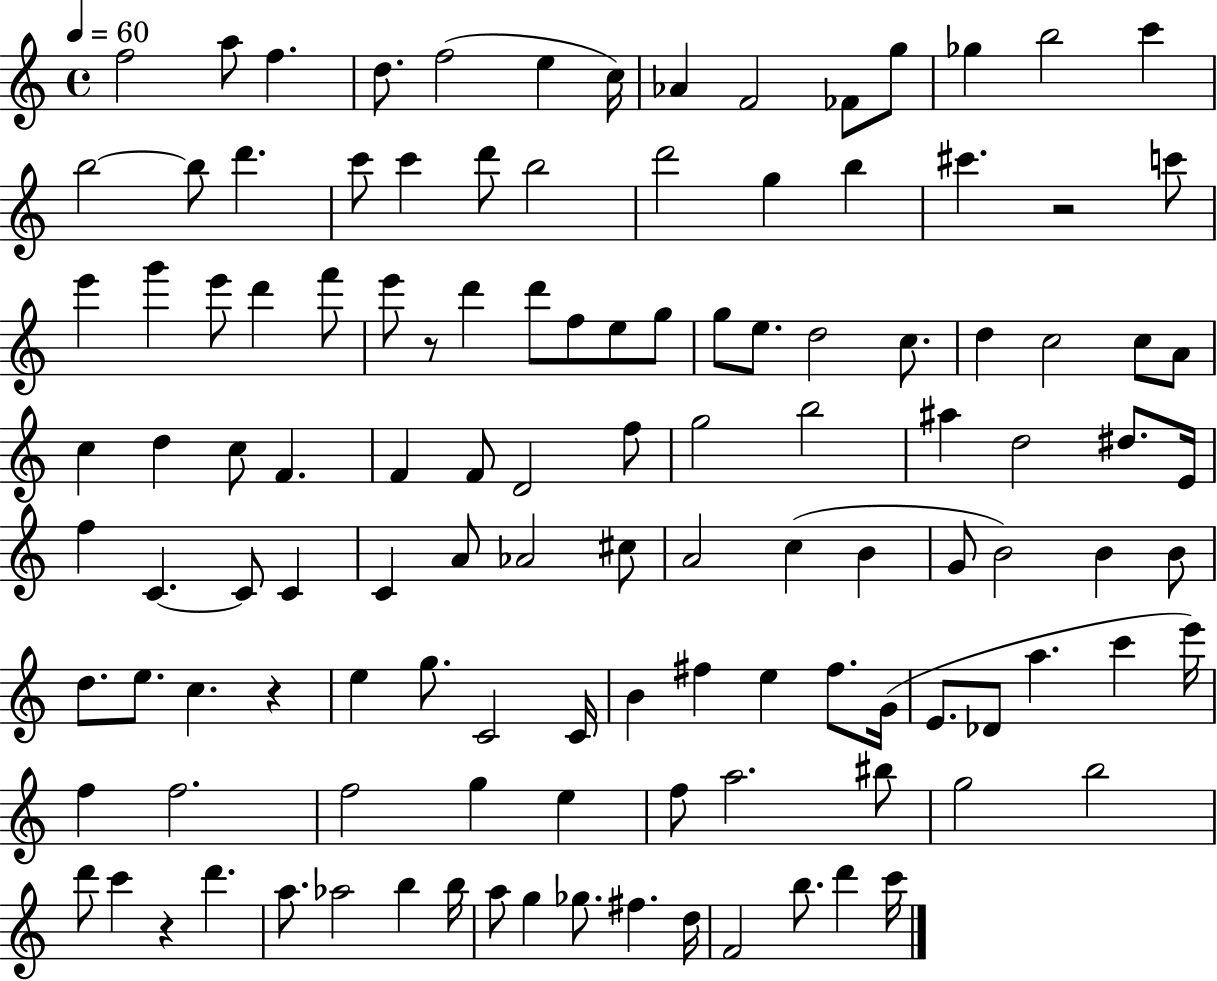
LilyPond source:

{
  \clef treble
  \time 4/4
  \defaultTimeSignature
  \key c \major
  \tempo 4 = 60
  f''2 a''8 f''4. | d''8. f''2( e''4 c''16) | aes'4 f'2 fes'8 g''8 | ges''4 b''2 c'''4 | \break b''2~ b''8 d'''4. | c'''8 c'''4 d'''8 b''2 | d'''2 g''4 b''4 | cis'''4. r2 c'''8 | \break e'''4 g'''4 e'''8 d'''4 f'''8 | e'''8 r8 d'''4 d'''8 f''8 e''8 g''8 | g''8 e''8. d''2 c''8. | d''4 c''2 c''8 a'8 | \break c''4 d''4 c''8 f'4. | f'4 f'8 d'2 f''8 | g''2 b''2 | ais''4 d''2 dis''8. e'16 | \break f''4 c'4.~ c'8 c'4 | c'4 a'8 aes'2 cis''8 | a'2 c''4( b'4 | g'8 b'2) b'4 b'8 | \break d''8. e''8. c''4. r4 | e''4 g''8. c'2 c'16 | b'4 fis''4 e''4 fis''8. g'16( | e'8. des'8 a''4. c'''4 e'''16) | \break f''4 f''2. | f''2 g''4 e''4 | f''8 a''2. bis''8 | g''2 b''2 | \break d'''8 c'''4 r4 d'''4. | a''8. aes''2 b''4 b''16 | a''8 g''4 ges''8. fis''4. d''16 | f'2 b''8. d'''4 c'''16 | \break \bar "|."
}